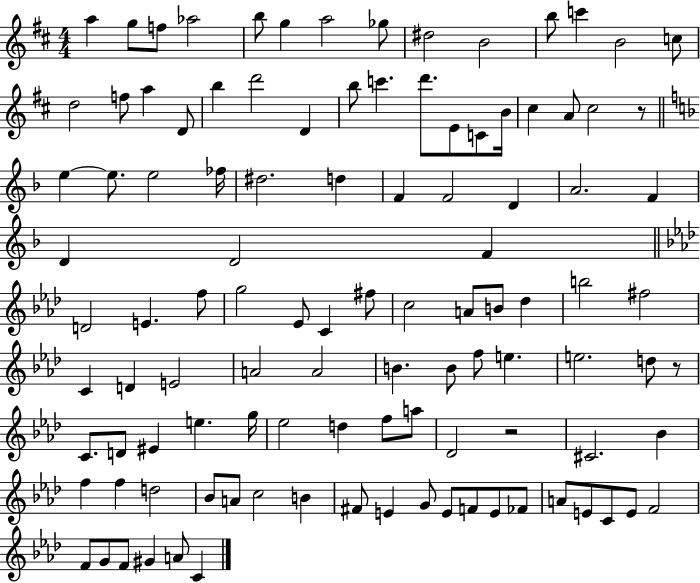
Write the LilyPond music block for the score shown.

{
  \clef treble
  \numericTimeSignature
  \time 4/4
  \key d \major
  a''4 g''8 f''8 aes''2 | b''8 g''4 a''2 ges''8 | dis''2 b'2 | b''8 c'''4 b'2 c''8 | \break d''2 f''8 a''4 d'8 | b''4 d'''2 d'4 | b''8 c'''4. d'''8. e'8 c'8 b'16 | cis''4 a'8 cis''2 r8 | \break \bar "||" \break \key f \major e''4~ e''8. e''2 fes''16 | dis''2. d''4 | f'4 f'2 d'4 | a'2. f'4 | \break d'4 d'2 f'4 | \bar "||" \break \key aes \major d'2 e'4. f''8 | g''2 ees'8 c'4 fis''8 | c''2 a'8 b'8 des''4 | b''2 fis''2 | \break c'4 d'4 e'2 | a'2 a'2 | b'4. b'8 f''8 e''4. | e''2. d''8 r8 | \break c'8. d'8 eis'4 e''4. g''16 | ees''2 d''4 f''8 a''8 | des'2 r2 | cis'2. bes'4 | \break f''4 f''4 d''2 | bes'8 a'8 c''2 b'4 | fis'8 e'4 g'8 e'8 f'8 e'8 fes'8 | a'8 e'8 c'8 e'8 f'2 | \break f'8 g'8 f'8 gis'4 a'8 c'4 | \bar "|."
}